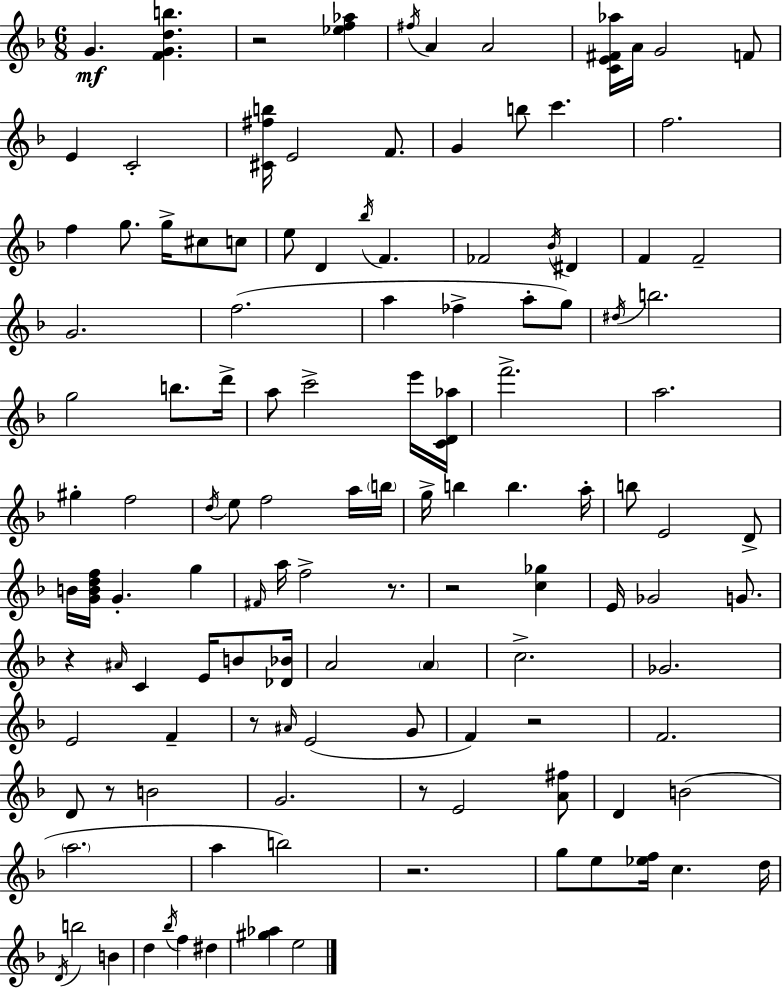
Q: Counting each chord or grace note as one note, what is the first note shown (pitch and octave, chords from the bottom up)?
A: G4